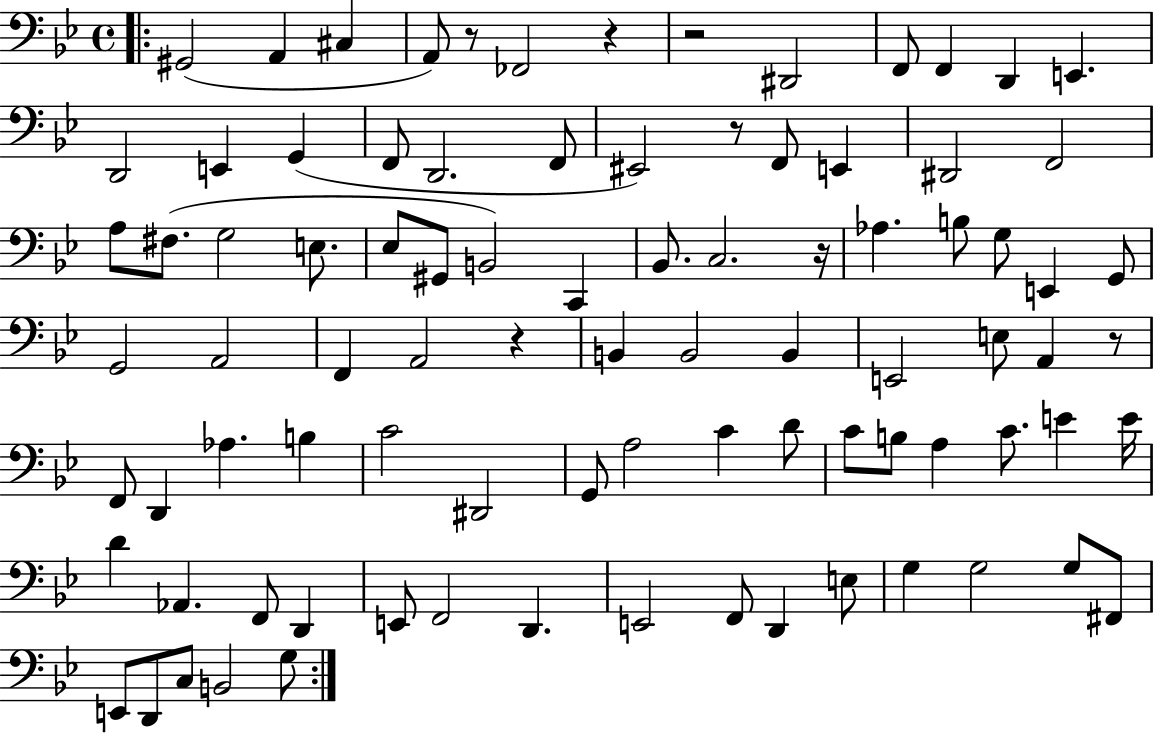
G#2/h A2/q C#3/q A2/e R/e Fb2/h R/q R/h D#2/h F2/e F2/q D2/q E2/q. D2/h E2/q G2/q F2/e D2/h. F2/e E#2/h R/e F2/e E2/q D#2/h F2/h A3/e F#3/e. G3/h E3/e. Eb3/e G#2/e B2/h C2/q Bb2/e. C3/h. R/s Ab3/q. B3/e G3/e E2/q G2/e G2/h A2/h F2/q A2/h R/q B2/q B2/h B2/q E2/h E3/e A2/q R/e F2/e D2/q Ab3/q. B3/q C4/h D#2/h G2/e A3/h C4/q D4/e C4/e B3/e A3/q C4/e. E4/q E4/s D4/q Ab2/q. F2/e D2/q E2/e F2/h D2/q. E2/h F2/e D2/q E3/e G3/q G3/h G3/e F#2/e E2/e D2/e C3/e B2/h G3/e